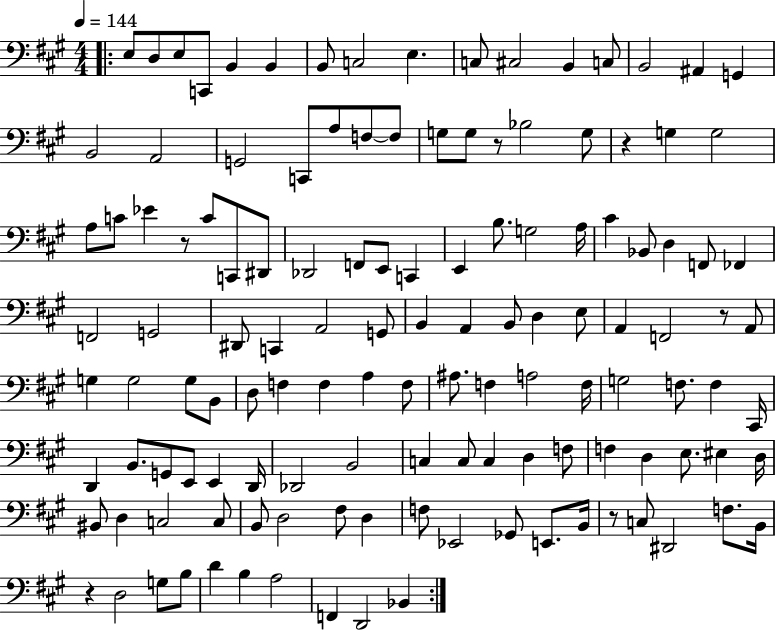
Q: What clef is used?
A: bass